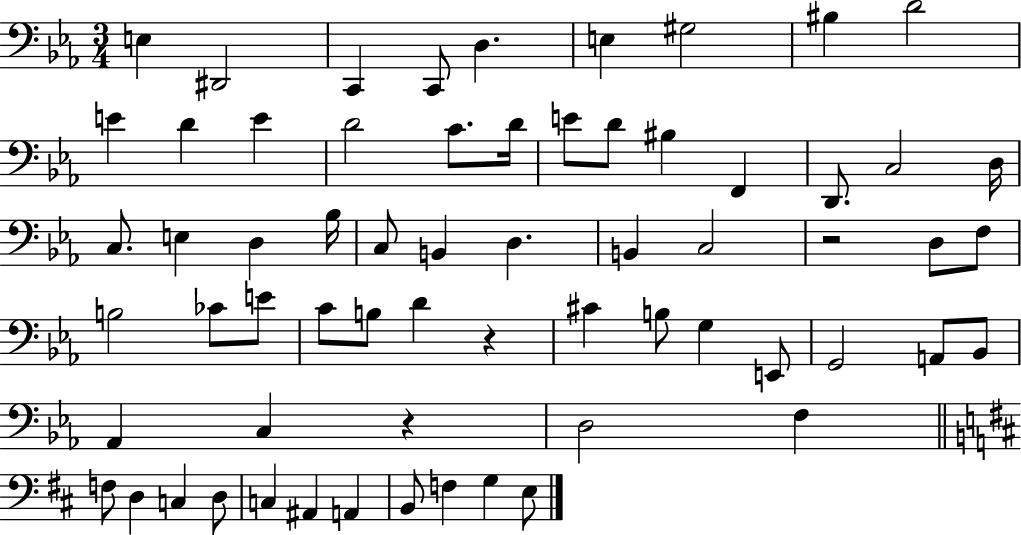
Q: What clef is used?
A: bass